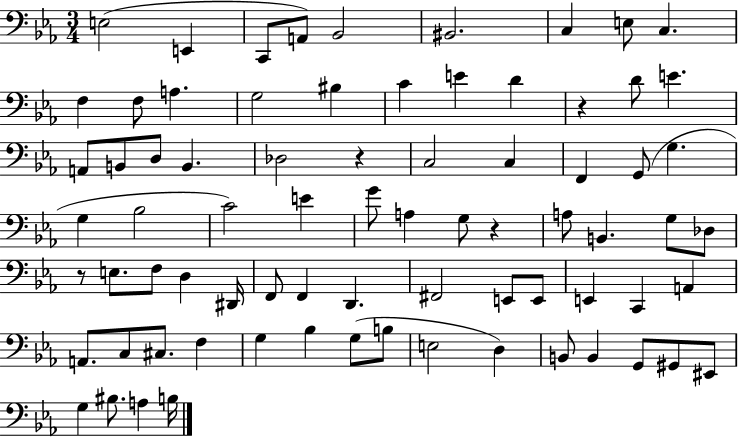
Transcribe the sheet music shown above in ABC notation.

X:1
T:
M:3/4
L:1/8
K:Eb clef=bass
(=E,4 =E,,2 | C,, =A,,) B,,4 | ^B,,6 | C,2 =E, C,3 |
F,2 F, =A,3 | G,4 ^B,2 | C2 =E2 D2 | z2 D =E3 |
=A,, =B,, D, =B,,3 | _D,4 z2 | C,4 C,2 | F,,2 (G,, G,3 |
G,2 B,4 | C4) =E2 | G =A,2 G, z2 | =A, =B,,3 G, _D, |
z =E,3/2 F, D,2 ^D,,/2 | F,, F,,2 D,,3 | ^F,,4 =E,, =E,, | =E,,2 C,,2 =A,,2 |
=A,,3/2 C, ^C,3/2 F,2 | G,2 B,2 (G, =B, | =E,4 D,2) | =B,, =B,,2 G,, ^G,, ^E,, |
G,2 ^B,3/2 =A,2 =B,/2 |]